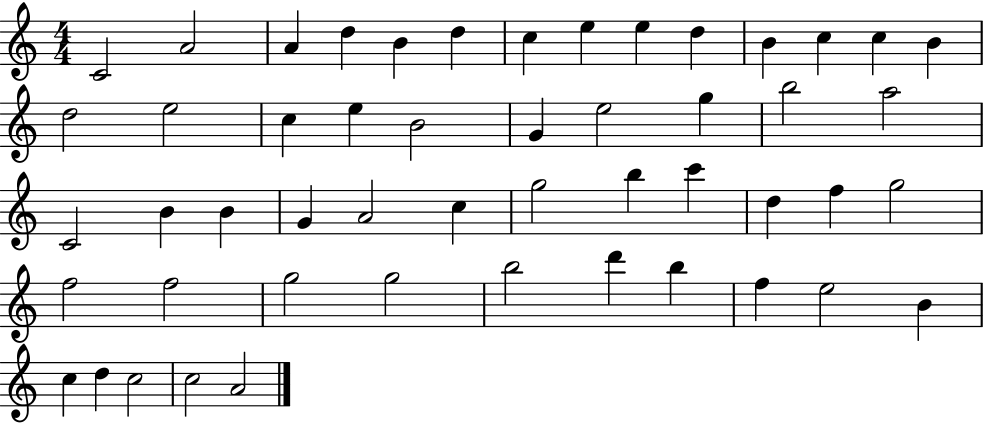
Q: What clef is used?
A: treble